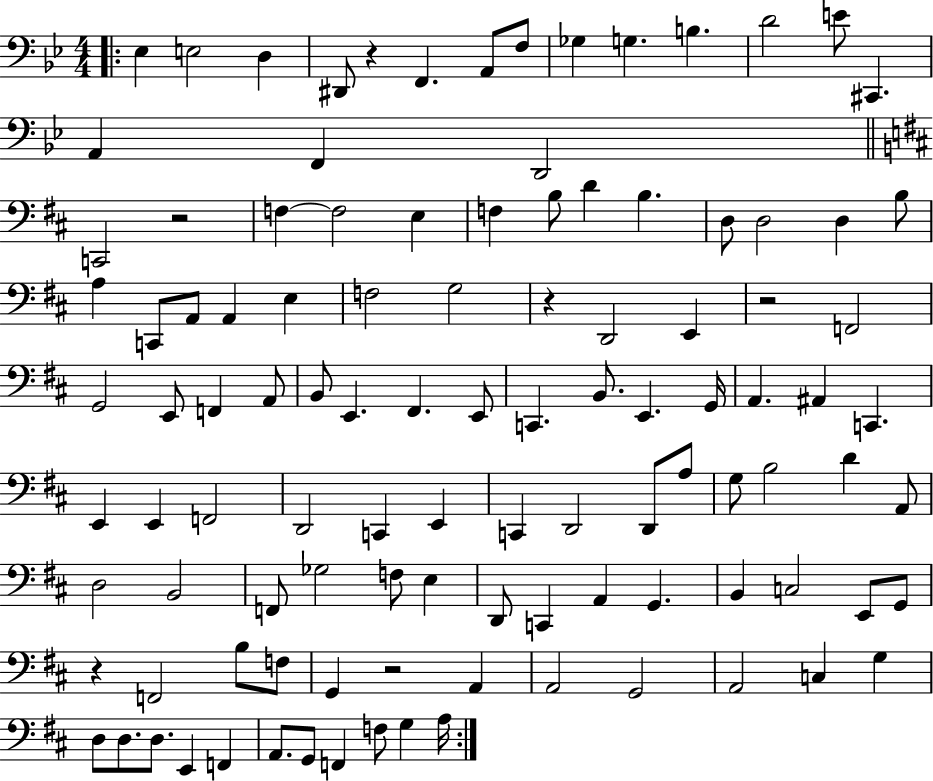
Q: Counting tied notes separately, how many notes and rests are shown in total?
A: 108